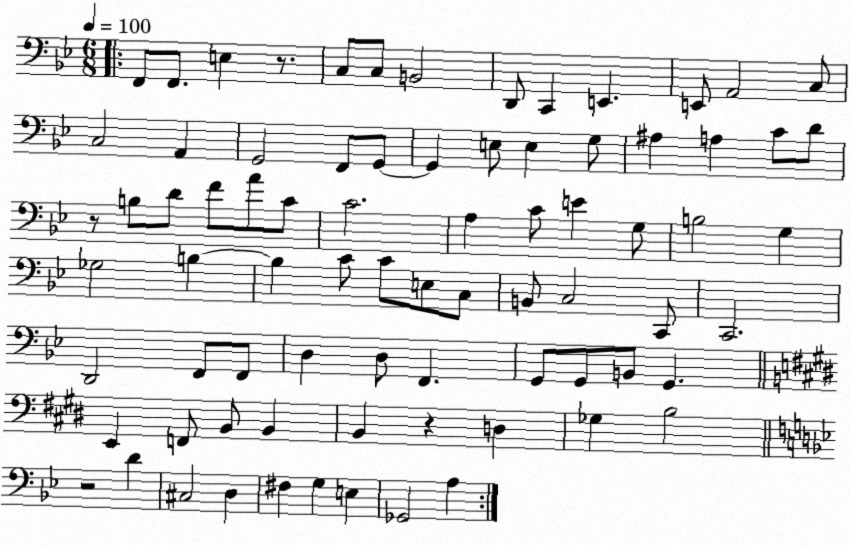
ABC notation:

X:1
T:
M:6/8
L:1/8
Q:1/4=100
K:Bb clef=bass
|: F,, F,,3/2 =E,2 z3/2 | C, C, =B,,4 | D,, C,,2 =E,,3 | =E,, A,,4 C, |
C,4 A,,2 | G,,4 F,, G,,- | G,,2 =E, =E,2 G, | ^A,2 =A,2 C D |
z =B, D F A C | C6 | A,2 C =E2 G, | =B,4 G,2 |
_G,4 =B,2- | =B,2 C C =E, C, | =B,, C,4 C,, | C,,6 |
D,,4 F,, F,, | D,2 D, F,,3 | G,, G,, =B,, G,,3 ||
K:E clef=bass
E,,2 =F,, B,, B,,2 | B,,2 z2 =D,2 | _G,2 B,4 ||
K:Bb clef=bass
z4 D2 | ^C,4 D,2 | ^F,2 G,2 =E,2 | _G,,4 A,2 :|